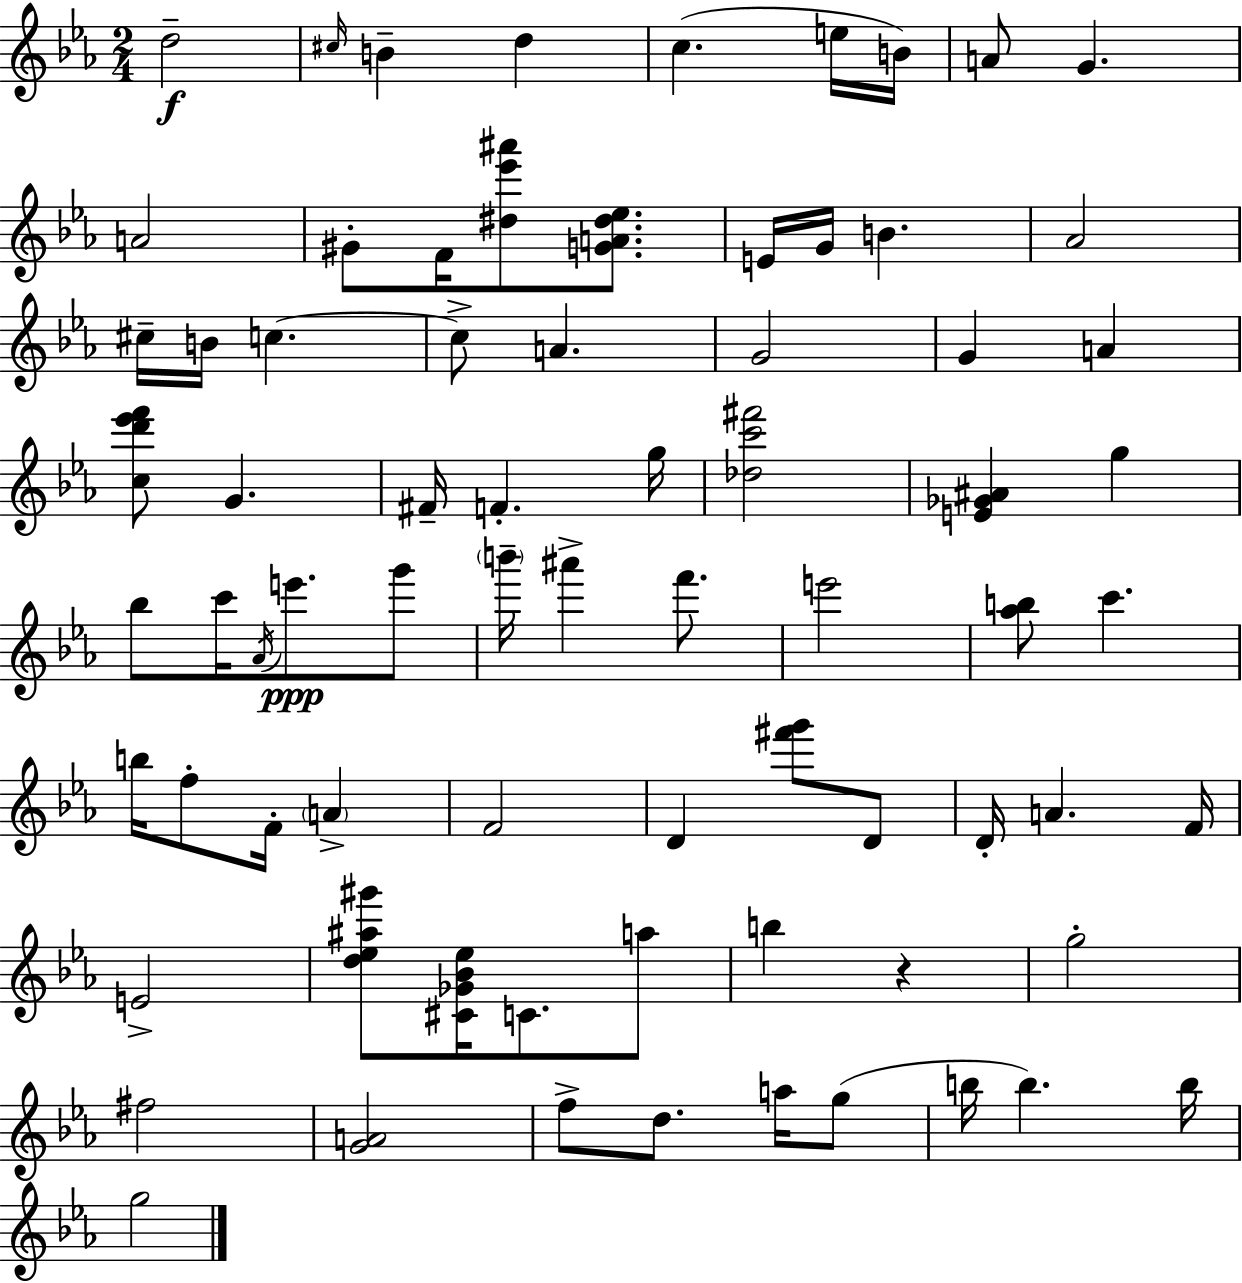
{
  \clef treble
  \numericTimeSignature
  \time 2/4
  \key c \minor
  d''2--\f | \grace { cis''16 } b'4-- d''4 | c''4.( e''16 b'16) | a'8 g'4. | \break a'2 | gis'8-. f'16 <dis'' ees''' ais'''>8 <g' a' dis'' ees''>8. | e'16 g'16 b'4. | aes'2 | \break cis''16-- b'16 c''4.~ | c''8-> a'4. | g'2 | g'4 a'4 | \break <c'' d''' ees''' f'''>8 g'4. | fis'16-- f'4.-. g''16 | <des'' c''' fis'''>2 | <e' ges' ais'>4 g''4 | \break bes''8 c'''16 \acciaccatura { aes'16 } e'''8.\ppp g'''8 | \parenthesize b'''16-- ais'''4-> f'''8. | e'''2 | <aes'' b''>8 c'''4. | \break b''16 f''8-. f'16-. \parenthesize a'4-> | f'2 | d'4 <fis''' g'''>8 d'8 | d'16-. a'4. f'16 | \break e'2-> | <d'' ees'' ais'' gis'''>8 <cis' ges' bes' ees''>16 c'8. a''8 | b''4 r4 | g''2-. | \break fis''2 | <g' a'>2 | f''8-> d''8. a''16 g''8( | b''16 b''4.) b''16 | \break g''2 | \bar "|."
}